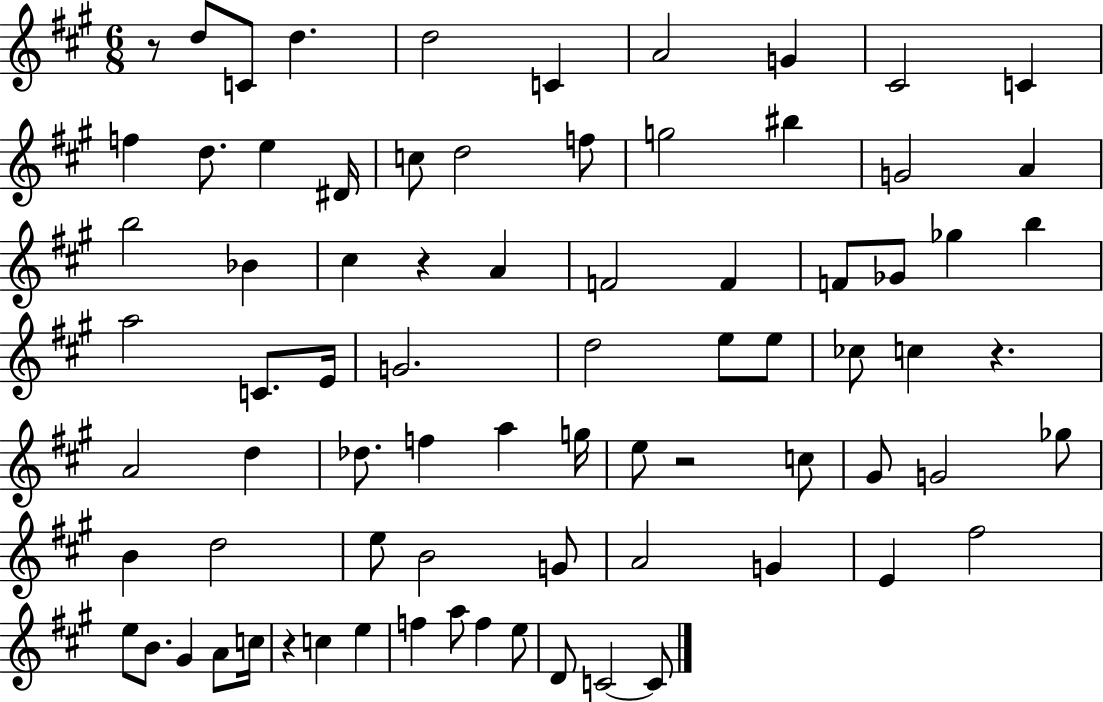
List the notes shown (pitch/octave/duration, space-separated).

R/e D5/e C4/e D5/q. D5/h C4/q A4/h G4/q C#4/h C4/q F5/q D5/e. E5/q D#4/s C5/e D5/h F5/e G5/h B#5/q G4/h A4/q B5/h Bb4/q C#5/q R/q A4/q F4/h F4/q F4/e Gb4/e Gb5/q B5/q A5/h C4/e. E4/s G4/h. D5/h E5/e E5/e Cb5/e C5/q R/q. A4/h D5/q Db5/e. F5/q A5/q G5/s E5/e R/h C5/e G#4/e G4/h Gb5/e B4/q D5/h E5/e B4/h G4/e A4/h G4/q E4/q F#5/h E5/e B4/e. G#4/q A4/e C5/s R/q C5/q E5/q F5/q A5/e F5/q E5/e D4/e C4/h C4/e